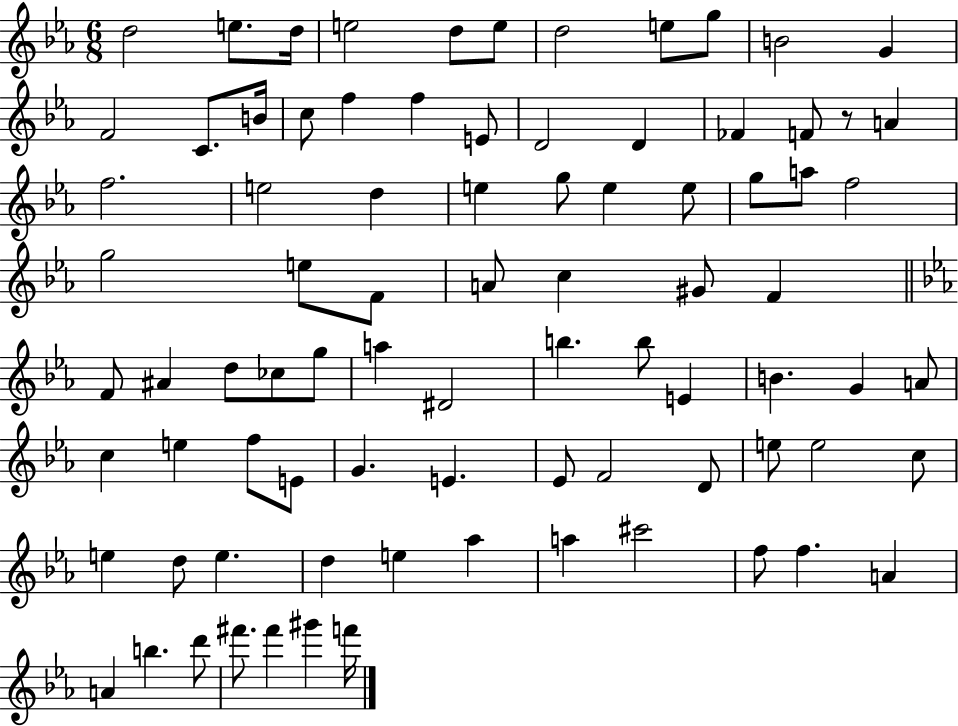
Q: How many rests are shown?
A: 1